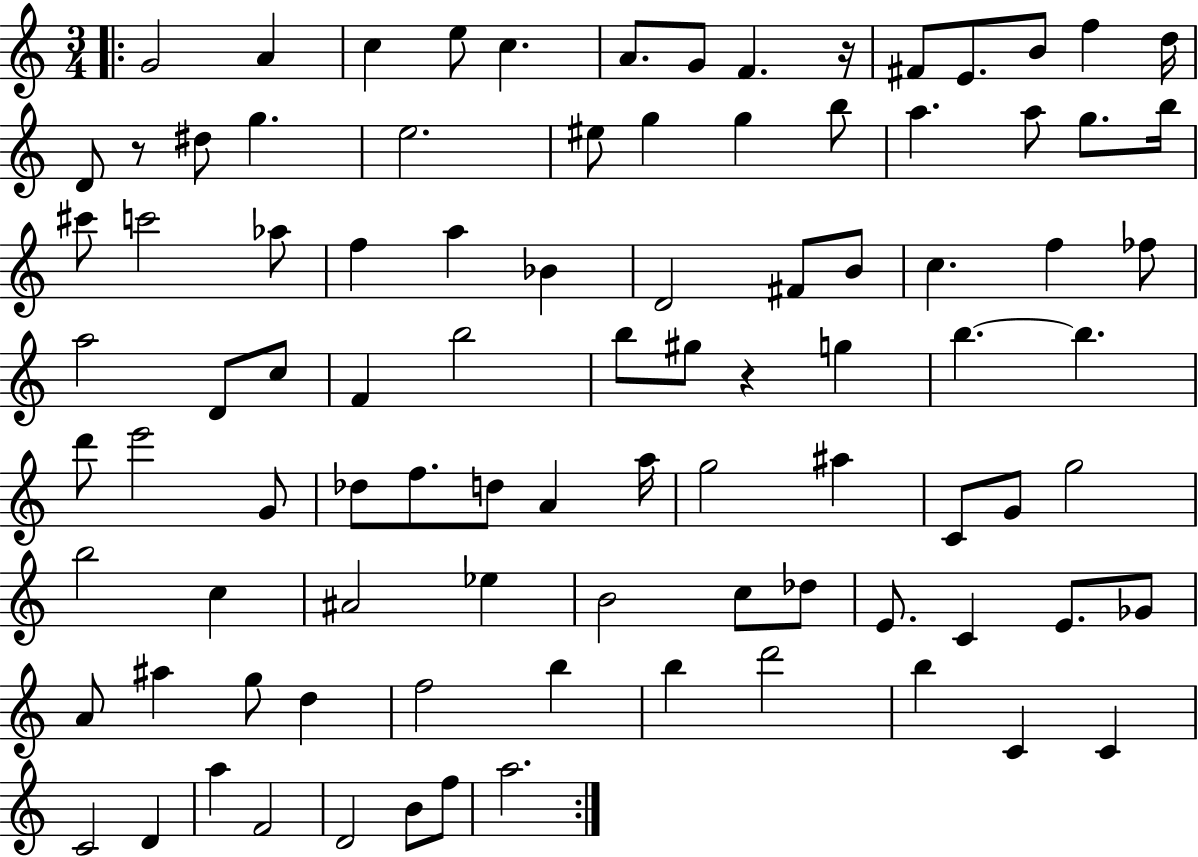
{
  \clef treble
  \numericTimeSignature
  \time 3/4
  \key c \major
  \repeat volta 2 { \bar ".|:" g'2 a'4 | c''4 e''8 c''4. | a'8. g'8 f'4. r16 | fis'8 e'8. b'8 f''4 d''16 | \break d'8 r8 dis''8 g''4. | e''2. | eis''8 g''4 g''4 b''8 | a''4. a''8 g''8. b''16 | \break cis'''8 c'''2 aes''8 | f''4 a''4 bes'4 | d'2 fis'8 b'8 | c''4. f''4 fes''8 | \break a''2 d'8 c''8 | f'4 b''2 | b''8 gis''8 r4 g''4 | b''4.~ b''4. | \break d'''8 e'''2 g'8 | des''8 f''8. d''8 a'4 a''16 | g''2 ais''4 | c'8 g'8 g''2 | \break b''2 c''4 | ais'2 ees''4 | b'2 c''8 des''8 | e'8. c'4 e'8. ges'8 | \break a'8 ais''4 g''8 d''4 | f''2 b''4 | b''4 d'''2 | b''4 c'4 c'4 | \break c'2 d'4 | a''4 f'2 | d'2 b'8 f''8 | a''2. | \break }
}